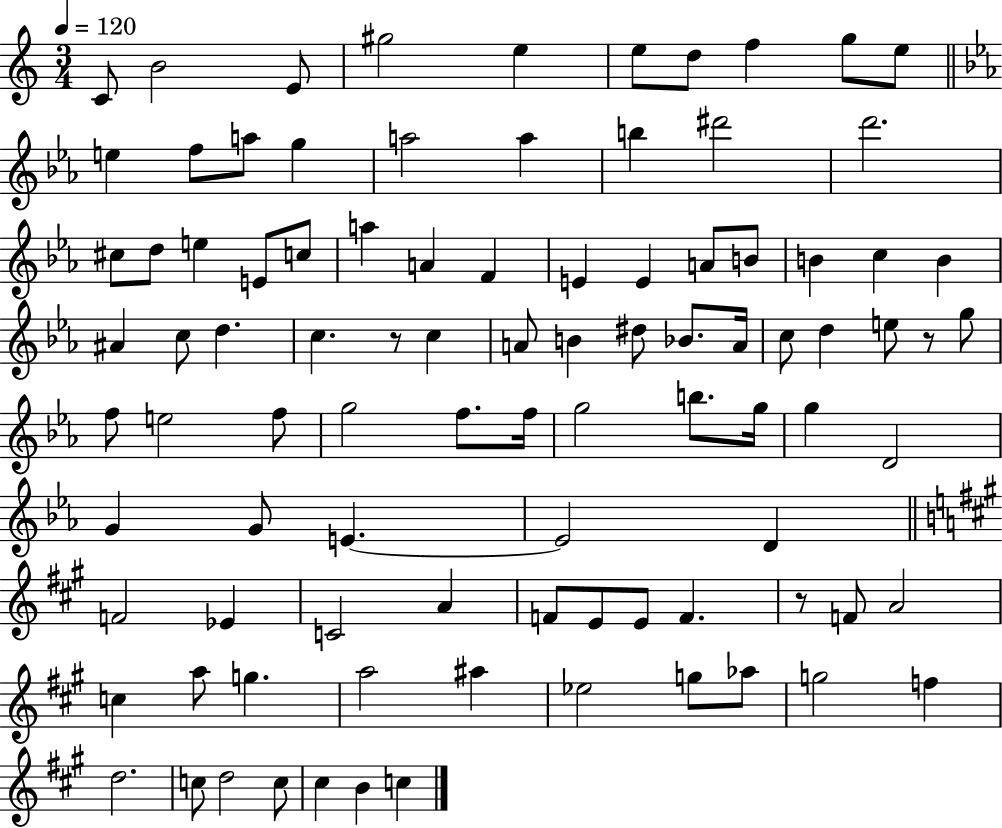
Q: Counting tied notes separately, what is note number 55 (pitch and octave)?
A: G5